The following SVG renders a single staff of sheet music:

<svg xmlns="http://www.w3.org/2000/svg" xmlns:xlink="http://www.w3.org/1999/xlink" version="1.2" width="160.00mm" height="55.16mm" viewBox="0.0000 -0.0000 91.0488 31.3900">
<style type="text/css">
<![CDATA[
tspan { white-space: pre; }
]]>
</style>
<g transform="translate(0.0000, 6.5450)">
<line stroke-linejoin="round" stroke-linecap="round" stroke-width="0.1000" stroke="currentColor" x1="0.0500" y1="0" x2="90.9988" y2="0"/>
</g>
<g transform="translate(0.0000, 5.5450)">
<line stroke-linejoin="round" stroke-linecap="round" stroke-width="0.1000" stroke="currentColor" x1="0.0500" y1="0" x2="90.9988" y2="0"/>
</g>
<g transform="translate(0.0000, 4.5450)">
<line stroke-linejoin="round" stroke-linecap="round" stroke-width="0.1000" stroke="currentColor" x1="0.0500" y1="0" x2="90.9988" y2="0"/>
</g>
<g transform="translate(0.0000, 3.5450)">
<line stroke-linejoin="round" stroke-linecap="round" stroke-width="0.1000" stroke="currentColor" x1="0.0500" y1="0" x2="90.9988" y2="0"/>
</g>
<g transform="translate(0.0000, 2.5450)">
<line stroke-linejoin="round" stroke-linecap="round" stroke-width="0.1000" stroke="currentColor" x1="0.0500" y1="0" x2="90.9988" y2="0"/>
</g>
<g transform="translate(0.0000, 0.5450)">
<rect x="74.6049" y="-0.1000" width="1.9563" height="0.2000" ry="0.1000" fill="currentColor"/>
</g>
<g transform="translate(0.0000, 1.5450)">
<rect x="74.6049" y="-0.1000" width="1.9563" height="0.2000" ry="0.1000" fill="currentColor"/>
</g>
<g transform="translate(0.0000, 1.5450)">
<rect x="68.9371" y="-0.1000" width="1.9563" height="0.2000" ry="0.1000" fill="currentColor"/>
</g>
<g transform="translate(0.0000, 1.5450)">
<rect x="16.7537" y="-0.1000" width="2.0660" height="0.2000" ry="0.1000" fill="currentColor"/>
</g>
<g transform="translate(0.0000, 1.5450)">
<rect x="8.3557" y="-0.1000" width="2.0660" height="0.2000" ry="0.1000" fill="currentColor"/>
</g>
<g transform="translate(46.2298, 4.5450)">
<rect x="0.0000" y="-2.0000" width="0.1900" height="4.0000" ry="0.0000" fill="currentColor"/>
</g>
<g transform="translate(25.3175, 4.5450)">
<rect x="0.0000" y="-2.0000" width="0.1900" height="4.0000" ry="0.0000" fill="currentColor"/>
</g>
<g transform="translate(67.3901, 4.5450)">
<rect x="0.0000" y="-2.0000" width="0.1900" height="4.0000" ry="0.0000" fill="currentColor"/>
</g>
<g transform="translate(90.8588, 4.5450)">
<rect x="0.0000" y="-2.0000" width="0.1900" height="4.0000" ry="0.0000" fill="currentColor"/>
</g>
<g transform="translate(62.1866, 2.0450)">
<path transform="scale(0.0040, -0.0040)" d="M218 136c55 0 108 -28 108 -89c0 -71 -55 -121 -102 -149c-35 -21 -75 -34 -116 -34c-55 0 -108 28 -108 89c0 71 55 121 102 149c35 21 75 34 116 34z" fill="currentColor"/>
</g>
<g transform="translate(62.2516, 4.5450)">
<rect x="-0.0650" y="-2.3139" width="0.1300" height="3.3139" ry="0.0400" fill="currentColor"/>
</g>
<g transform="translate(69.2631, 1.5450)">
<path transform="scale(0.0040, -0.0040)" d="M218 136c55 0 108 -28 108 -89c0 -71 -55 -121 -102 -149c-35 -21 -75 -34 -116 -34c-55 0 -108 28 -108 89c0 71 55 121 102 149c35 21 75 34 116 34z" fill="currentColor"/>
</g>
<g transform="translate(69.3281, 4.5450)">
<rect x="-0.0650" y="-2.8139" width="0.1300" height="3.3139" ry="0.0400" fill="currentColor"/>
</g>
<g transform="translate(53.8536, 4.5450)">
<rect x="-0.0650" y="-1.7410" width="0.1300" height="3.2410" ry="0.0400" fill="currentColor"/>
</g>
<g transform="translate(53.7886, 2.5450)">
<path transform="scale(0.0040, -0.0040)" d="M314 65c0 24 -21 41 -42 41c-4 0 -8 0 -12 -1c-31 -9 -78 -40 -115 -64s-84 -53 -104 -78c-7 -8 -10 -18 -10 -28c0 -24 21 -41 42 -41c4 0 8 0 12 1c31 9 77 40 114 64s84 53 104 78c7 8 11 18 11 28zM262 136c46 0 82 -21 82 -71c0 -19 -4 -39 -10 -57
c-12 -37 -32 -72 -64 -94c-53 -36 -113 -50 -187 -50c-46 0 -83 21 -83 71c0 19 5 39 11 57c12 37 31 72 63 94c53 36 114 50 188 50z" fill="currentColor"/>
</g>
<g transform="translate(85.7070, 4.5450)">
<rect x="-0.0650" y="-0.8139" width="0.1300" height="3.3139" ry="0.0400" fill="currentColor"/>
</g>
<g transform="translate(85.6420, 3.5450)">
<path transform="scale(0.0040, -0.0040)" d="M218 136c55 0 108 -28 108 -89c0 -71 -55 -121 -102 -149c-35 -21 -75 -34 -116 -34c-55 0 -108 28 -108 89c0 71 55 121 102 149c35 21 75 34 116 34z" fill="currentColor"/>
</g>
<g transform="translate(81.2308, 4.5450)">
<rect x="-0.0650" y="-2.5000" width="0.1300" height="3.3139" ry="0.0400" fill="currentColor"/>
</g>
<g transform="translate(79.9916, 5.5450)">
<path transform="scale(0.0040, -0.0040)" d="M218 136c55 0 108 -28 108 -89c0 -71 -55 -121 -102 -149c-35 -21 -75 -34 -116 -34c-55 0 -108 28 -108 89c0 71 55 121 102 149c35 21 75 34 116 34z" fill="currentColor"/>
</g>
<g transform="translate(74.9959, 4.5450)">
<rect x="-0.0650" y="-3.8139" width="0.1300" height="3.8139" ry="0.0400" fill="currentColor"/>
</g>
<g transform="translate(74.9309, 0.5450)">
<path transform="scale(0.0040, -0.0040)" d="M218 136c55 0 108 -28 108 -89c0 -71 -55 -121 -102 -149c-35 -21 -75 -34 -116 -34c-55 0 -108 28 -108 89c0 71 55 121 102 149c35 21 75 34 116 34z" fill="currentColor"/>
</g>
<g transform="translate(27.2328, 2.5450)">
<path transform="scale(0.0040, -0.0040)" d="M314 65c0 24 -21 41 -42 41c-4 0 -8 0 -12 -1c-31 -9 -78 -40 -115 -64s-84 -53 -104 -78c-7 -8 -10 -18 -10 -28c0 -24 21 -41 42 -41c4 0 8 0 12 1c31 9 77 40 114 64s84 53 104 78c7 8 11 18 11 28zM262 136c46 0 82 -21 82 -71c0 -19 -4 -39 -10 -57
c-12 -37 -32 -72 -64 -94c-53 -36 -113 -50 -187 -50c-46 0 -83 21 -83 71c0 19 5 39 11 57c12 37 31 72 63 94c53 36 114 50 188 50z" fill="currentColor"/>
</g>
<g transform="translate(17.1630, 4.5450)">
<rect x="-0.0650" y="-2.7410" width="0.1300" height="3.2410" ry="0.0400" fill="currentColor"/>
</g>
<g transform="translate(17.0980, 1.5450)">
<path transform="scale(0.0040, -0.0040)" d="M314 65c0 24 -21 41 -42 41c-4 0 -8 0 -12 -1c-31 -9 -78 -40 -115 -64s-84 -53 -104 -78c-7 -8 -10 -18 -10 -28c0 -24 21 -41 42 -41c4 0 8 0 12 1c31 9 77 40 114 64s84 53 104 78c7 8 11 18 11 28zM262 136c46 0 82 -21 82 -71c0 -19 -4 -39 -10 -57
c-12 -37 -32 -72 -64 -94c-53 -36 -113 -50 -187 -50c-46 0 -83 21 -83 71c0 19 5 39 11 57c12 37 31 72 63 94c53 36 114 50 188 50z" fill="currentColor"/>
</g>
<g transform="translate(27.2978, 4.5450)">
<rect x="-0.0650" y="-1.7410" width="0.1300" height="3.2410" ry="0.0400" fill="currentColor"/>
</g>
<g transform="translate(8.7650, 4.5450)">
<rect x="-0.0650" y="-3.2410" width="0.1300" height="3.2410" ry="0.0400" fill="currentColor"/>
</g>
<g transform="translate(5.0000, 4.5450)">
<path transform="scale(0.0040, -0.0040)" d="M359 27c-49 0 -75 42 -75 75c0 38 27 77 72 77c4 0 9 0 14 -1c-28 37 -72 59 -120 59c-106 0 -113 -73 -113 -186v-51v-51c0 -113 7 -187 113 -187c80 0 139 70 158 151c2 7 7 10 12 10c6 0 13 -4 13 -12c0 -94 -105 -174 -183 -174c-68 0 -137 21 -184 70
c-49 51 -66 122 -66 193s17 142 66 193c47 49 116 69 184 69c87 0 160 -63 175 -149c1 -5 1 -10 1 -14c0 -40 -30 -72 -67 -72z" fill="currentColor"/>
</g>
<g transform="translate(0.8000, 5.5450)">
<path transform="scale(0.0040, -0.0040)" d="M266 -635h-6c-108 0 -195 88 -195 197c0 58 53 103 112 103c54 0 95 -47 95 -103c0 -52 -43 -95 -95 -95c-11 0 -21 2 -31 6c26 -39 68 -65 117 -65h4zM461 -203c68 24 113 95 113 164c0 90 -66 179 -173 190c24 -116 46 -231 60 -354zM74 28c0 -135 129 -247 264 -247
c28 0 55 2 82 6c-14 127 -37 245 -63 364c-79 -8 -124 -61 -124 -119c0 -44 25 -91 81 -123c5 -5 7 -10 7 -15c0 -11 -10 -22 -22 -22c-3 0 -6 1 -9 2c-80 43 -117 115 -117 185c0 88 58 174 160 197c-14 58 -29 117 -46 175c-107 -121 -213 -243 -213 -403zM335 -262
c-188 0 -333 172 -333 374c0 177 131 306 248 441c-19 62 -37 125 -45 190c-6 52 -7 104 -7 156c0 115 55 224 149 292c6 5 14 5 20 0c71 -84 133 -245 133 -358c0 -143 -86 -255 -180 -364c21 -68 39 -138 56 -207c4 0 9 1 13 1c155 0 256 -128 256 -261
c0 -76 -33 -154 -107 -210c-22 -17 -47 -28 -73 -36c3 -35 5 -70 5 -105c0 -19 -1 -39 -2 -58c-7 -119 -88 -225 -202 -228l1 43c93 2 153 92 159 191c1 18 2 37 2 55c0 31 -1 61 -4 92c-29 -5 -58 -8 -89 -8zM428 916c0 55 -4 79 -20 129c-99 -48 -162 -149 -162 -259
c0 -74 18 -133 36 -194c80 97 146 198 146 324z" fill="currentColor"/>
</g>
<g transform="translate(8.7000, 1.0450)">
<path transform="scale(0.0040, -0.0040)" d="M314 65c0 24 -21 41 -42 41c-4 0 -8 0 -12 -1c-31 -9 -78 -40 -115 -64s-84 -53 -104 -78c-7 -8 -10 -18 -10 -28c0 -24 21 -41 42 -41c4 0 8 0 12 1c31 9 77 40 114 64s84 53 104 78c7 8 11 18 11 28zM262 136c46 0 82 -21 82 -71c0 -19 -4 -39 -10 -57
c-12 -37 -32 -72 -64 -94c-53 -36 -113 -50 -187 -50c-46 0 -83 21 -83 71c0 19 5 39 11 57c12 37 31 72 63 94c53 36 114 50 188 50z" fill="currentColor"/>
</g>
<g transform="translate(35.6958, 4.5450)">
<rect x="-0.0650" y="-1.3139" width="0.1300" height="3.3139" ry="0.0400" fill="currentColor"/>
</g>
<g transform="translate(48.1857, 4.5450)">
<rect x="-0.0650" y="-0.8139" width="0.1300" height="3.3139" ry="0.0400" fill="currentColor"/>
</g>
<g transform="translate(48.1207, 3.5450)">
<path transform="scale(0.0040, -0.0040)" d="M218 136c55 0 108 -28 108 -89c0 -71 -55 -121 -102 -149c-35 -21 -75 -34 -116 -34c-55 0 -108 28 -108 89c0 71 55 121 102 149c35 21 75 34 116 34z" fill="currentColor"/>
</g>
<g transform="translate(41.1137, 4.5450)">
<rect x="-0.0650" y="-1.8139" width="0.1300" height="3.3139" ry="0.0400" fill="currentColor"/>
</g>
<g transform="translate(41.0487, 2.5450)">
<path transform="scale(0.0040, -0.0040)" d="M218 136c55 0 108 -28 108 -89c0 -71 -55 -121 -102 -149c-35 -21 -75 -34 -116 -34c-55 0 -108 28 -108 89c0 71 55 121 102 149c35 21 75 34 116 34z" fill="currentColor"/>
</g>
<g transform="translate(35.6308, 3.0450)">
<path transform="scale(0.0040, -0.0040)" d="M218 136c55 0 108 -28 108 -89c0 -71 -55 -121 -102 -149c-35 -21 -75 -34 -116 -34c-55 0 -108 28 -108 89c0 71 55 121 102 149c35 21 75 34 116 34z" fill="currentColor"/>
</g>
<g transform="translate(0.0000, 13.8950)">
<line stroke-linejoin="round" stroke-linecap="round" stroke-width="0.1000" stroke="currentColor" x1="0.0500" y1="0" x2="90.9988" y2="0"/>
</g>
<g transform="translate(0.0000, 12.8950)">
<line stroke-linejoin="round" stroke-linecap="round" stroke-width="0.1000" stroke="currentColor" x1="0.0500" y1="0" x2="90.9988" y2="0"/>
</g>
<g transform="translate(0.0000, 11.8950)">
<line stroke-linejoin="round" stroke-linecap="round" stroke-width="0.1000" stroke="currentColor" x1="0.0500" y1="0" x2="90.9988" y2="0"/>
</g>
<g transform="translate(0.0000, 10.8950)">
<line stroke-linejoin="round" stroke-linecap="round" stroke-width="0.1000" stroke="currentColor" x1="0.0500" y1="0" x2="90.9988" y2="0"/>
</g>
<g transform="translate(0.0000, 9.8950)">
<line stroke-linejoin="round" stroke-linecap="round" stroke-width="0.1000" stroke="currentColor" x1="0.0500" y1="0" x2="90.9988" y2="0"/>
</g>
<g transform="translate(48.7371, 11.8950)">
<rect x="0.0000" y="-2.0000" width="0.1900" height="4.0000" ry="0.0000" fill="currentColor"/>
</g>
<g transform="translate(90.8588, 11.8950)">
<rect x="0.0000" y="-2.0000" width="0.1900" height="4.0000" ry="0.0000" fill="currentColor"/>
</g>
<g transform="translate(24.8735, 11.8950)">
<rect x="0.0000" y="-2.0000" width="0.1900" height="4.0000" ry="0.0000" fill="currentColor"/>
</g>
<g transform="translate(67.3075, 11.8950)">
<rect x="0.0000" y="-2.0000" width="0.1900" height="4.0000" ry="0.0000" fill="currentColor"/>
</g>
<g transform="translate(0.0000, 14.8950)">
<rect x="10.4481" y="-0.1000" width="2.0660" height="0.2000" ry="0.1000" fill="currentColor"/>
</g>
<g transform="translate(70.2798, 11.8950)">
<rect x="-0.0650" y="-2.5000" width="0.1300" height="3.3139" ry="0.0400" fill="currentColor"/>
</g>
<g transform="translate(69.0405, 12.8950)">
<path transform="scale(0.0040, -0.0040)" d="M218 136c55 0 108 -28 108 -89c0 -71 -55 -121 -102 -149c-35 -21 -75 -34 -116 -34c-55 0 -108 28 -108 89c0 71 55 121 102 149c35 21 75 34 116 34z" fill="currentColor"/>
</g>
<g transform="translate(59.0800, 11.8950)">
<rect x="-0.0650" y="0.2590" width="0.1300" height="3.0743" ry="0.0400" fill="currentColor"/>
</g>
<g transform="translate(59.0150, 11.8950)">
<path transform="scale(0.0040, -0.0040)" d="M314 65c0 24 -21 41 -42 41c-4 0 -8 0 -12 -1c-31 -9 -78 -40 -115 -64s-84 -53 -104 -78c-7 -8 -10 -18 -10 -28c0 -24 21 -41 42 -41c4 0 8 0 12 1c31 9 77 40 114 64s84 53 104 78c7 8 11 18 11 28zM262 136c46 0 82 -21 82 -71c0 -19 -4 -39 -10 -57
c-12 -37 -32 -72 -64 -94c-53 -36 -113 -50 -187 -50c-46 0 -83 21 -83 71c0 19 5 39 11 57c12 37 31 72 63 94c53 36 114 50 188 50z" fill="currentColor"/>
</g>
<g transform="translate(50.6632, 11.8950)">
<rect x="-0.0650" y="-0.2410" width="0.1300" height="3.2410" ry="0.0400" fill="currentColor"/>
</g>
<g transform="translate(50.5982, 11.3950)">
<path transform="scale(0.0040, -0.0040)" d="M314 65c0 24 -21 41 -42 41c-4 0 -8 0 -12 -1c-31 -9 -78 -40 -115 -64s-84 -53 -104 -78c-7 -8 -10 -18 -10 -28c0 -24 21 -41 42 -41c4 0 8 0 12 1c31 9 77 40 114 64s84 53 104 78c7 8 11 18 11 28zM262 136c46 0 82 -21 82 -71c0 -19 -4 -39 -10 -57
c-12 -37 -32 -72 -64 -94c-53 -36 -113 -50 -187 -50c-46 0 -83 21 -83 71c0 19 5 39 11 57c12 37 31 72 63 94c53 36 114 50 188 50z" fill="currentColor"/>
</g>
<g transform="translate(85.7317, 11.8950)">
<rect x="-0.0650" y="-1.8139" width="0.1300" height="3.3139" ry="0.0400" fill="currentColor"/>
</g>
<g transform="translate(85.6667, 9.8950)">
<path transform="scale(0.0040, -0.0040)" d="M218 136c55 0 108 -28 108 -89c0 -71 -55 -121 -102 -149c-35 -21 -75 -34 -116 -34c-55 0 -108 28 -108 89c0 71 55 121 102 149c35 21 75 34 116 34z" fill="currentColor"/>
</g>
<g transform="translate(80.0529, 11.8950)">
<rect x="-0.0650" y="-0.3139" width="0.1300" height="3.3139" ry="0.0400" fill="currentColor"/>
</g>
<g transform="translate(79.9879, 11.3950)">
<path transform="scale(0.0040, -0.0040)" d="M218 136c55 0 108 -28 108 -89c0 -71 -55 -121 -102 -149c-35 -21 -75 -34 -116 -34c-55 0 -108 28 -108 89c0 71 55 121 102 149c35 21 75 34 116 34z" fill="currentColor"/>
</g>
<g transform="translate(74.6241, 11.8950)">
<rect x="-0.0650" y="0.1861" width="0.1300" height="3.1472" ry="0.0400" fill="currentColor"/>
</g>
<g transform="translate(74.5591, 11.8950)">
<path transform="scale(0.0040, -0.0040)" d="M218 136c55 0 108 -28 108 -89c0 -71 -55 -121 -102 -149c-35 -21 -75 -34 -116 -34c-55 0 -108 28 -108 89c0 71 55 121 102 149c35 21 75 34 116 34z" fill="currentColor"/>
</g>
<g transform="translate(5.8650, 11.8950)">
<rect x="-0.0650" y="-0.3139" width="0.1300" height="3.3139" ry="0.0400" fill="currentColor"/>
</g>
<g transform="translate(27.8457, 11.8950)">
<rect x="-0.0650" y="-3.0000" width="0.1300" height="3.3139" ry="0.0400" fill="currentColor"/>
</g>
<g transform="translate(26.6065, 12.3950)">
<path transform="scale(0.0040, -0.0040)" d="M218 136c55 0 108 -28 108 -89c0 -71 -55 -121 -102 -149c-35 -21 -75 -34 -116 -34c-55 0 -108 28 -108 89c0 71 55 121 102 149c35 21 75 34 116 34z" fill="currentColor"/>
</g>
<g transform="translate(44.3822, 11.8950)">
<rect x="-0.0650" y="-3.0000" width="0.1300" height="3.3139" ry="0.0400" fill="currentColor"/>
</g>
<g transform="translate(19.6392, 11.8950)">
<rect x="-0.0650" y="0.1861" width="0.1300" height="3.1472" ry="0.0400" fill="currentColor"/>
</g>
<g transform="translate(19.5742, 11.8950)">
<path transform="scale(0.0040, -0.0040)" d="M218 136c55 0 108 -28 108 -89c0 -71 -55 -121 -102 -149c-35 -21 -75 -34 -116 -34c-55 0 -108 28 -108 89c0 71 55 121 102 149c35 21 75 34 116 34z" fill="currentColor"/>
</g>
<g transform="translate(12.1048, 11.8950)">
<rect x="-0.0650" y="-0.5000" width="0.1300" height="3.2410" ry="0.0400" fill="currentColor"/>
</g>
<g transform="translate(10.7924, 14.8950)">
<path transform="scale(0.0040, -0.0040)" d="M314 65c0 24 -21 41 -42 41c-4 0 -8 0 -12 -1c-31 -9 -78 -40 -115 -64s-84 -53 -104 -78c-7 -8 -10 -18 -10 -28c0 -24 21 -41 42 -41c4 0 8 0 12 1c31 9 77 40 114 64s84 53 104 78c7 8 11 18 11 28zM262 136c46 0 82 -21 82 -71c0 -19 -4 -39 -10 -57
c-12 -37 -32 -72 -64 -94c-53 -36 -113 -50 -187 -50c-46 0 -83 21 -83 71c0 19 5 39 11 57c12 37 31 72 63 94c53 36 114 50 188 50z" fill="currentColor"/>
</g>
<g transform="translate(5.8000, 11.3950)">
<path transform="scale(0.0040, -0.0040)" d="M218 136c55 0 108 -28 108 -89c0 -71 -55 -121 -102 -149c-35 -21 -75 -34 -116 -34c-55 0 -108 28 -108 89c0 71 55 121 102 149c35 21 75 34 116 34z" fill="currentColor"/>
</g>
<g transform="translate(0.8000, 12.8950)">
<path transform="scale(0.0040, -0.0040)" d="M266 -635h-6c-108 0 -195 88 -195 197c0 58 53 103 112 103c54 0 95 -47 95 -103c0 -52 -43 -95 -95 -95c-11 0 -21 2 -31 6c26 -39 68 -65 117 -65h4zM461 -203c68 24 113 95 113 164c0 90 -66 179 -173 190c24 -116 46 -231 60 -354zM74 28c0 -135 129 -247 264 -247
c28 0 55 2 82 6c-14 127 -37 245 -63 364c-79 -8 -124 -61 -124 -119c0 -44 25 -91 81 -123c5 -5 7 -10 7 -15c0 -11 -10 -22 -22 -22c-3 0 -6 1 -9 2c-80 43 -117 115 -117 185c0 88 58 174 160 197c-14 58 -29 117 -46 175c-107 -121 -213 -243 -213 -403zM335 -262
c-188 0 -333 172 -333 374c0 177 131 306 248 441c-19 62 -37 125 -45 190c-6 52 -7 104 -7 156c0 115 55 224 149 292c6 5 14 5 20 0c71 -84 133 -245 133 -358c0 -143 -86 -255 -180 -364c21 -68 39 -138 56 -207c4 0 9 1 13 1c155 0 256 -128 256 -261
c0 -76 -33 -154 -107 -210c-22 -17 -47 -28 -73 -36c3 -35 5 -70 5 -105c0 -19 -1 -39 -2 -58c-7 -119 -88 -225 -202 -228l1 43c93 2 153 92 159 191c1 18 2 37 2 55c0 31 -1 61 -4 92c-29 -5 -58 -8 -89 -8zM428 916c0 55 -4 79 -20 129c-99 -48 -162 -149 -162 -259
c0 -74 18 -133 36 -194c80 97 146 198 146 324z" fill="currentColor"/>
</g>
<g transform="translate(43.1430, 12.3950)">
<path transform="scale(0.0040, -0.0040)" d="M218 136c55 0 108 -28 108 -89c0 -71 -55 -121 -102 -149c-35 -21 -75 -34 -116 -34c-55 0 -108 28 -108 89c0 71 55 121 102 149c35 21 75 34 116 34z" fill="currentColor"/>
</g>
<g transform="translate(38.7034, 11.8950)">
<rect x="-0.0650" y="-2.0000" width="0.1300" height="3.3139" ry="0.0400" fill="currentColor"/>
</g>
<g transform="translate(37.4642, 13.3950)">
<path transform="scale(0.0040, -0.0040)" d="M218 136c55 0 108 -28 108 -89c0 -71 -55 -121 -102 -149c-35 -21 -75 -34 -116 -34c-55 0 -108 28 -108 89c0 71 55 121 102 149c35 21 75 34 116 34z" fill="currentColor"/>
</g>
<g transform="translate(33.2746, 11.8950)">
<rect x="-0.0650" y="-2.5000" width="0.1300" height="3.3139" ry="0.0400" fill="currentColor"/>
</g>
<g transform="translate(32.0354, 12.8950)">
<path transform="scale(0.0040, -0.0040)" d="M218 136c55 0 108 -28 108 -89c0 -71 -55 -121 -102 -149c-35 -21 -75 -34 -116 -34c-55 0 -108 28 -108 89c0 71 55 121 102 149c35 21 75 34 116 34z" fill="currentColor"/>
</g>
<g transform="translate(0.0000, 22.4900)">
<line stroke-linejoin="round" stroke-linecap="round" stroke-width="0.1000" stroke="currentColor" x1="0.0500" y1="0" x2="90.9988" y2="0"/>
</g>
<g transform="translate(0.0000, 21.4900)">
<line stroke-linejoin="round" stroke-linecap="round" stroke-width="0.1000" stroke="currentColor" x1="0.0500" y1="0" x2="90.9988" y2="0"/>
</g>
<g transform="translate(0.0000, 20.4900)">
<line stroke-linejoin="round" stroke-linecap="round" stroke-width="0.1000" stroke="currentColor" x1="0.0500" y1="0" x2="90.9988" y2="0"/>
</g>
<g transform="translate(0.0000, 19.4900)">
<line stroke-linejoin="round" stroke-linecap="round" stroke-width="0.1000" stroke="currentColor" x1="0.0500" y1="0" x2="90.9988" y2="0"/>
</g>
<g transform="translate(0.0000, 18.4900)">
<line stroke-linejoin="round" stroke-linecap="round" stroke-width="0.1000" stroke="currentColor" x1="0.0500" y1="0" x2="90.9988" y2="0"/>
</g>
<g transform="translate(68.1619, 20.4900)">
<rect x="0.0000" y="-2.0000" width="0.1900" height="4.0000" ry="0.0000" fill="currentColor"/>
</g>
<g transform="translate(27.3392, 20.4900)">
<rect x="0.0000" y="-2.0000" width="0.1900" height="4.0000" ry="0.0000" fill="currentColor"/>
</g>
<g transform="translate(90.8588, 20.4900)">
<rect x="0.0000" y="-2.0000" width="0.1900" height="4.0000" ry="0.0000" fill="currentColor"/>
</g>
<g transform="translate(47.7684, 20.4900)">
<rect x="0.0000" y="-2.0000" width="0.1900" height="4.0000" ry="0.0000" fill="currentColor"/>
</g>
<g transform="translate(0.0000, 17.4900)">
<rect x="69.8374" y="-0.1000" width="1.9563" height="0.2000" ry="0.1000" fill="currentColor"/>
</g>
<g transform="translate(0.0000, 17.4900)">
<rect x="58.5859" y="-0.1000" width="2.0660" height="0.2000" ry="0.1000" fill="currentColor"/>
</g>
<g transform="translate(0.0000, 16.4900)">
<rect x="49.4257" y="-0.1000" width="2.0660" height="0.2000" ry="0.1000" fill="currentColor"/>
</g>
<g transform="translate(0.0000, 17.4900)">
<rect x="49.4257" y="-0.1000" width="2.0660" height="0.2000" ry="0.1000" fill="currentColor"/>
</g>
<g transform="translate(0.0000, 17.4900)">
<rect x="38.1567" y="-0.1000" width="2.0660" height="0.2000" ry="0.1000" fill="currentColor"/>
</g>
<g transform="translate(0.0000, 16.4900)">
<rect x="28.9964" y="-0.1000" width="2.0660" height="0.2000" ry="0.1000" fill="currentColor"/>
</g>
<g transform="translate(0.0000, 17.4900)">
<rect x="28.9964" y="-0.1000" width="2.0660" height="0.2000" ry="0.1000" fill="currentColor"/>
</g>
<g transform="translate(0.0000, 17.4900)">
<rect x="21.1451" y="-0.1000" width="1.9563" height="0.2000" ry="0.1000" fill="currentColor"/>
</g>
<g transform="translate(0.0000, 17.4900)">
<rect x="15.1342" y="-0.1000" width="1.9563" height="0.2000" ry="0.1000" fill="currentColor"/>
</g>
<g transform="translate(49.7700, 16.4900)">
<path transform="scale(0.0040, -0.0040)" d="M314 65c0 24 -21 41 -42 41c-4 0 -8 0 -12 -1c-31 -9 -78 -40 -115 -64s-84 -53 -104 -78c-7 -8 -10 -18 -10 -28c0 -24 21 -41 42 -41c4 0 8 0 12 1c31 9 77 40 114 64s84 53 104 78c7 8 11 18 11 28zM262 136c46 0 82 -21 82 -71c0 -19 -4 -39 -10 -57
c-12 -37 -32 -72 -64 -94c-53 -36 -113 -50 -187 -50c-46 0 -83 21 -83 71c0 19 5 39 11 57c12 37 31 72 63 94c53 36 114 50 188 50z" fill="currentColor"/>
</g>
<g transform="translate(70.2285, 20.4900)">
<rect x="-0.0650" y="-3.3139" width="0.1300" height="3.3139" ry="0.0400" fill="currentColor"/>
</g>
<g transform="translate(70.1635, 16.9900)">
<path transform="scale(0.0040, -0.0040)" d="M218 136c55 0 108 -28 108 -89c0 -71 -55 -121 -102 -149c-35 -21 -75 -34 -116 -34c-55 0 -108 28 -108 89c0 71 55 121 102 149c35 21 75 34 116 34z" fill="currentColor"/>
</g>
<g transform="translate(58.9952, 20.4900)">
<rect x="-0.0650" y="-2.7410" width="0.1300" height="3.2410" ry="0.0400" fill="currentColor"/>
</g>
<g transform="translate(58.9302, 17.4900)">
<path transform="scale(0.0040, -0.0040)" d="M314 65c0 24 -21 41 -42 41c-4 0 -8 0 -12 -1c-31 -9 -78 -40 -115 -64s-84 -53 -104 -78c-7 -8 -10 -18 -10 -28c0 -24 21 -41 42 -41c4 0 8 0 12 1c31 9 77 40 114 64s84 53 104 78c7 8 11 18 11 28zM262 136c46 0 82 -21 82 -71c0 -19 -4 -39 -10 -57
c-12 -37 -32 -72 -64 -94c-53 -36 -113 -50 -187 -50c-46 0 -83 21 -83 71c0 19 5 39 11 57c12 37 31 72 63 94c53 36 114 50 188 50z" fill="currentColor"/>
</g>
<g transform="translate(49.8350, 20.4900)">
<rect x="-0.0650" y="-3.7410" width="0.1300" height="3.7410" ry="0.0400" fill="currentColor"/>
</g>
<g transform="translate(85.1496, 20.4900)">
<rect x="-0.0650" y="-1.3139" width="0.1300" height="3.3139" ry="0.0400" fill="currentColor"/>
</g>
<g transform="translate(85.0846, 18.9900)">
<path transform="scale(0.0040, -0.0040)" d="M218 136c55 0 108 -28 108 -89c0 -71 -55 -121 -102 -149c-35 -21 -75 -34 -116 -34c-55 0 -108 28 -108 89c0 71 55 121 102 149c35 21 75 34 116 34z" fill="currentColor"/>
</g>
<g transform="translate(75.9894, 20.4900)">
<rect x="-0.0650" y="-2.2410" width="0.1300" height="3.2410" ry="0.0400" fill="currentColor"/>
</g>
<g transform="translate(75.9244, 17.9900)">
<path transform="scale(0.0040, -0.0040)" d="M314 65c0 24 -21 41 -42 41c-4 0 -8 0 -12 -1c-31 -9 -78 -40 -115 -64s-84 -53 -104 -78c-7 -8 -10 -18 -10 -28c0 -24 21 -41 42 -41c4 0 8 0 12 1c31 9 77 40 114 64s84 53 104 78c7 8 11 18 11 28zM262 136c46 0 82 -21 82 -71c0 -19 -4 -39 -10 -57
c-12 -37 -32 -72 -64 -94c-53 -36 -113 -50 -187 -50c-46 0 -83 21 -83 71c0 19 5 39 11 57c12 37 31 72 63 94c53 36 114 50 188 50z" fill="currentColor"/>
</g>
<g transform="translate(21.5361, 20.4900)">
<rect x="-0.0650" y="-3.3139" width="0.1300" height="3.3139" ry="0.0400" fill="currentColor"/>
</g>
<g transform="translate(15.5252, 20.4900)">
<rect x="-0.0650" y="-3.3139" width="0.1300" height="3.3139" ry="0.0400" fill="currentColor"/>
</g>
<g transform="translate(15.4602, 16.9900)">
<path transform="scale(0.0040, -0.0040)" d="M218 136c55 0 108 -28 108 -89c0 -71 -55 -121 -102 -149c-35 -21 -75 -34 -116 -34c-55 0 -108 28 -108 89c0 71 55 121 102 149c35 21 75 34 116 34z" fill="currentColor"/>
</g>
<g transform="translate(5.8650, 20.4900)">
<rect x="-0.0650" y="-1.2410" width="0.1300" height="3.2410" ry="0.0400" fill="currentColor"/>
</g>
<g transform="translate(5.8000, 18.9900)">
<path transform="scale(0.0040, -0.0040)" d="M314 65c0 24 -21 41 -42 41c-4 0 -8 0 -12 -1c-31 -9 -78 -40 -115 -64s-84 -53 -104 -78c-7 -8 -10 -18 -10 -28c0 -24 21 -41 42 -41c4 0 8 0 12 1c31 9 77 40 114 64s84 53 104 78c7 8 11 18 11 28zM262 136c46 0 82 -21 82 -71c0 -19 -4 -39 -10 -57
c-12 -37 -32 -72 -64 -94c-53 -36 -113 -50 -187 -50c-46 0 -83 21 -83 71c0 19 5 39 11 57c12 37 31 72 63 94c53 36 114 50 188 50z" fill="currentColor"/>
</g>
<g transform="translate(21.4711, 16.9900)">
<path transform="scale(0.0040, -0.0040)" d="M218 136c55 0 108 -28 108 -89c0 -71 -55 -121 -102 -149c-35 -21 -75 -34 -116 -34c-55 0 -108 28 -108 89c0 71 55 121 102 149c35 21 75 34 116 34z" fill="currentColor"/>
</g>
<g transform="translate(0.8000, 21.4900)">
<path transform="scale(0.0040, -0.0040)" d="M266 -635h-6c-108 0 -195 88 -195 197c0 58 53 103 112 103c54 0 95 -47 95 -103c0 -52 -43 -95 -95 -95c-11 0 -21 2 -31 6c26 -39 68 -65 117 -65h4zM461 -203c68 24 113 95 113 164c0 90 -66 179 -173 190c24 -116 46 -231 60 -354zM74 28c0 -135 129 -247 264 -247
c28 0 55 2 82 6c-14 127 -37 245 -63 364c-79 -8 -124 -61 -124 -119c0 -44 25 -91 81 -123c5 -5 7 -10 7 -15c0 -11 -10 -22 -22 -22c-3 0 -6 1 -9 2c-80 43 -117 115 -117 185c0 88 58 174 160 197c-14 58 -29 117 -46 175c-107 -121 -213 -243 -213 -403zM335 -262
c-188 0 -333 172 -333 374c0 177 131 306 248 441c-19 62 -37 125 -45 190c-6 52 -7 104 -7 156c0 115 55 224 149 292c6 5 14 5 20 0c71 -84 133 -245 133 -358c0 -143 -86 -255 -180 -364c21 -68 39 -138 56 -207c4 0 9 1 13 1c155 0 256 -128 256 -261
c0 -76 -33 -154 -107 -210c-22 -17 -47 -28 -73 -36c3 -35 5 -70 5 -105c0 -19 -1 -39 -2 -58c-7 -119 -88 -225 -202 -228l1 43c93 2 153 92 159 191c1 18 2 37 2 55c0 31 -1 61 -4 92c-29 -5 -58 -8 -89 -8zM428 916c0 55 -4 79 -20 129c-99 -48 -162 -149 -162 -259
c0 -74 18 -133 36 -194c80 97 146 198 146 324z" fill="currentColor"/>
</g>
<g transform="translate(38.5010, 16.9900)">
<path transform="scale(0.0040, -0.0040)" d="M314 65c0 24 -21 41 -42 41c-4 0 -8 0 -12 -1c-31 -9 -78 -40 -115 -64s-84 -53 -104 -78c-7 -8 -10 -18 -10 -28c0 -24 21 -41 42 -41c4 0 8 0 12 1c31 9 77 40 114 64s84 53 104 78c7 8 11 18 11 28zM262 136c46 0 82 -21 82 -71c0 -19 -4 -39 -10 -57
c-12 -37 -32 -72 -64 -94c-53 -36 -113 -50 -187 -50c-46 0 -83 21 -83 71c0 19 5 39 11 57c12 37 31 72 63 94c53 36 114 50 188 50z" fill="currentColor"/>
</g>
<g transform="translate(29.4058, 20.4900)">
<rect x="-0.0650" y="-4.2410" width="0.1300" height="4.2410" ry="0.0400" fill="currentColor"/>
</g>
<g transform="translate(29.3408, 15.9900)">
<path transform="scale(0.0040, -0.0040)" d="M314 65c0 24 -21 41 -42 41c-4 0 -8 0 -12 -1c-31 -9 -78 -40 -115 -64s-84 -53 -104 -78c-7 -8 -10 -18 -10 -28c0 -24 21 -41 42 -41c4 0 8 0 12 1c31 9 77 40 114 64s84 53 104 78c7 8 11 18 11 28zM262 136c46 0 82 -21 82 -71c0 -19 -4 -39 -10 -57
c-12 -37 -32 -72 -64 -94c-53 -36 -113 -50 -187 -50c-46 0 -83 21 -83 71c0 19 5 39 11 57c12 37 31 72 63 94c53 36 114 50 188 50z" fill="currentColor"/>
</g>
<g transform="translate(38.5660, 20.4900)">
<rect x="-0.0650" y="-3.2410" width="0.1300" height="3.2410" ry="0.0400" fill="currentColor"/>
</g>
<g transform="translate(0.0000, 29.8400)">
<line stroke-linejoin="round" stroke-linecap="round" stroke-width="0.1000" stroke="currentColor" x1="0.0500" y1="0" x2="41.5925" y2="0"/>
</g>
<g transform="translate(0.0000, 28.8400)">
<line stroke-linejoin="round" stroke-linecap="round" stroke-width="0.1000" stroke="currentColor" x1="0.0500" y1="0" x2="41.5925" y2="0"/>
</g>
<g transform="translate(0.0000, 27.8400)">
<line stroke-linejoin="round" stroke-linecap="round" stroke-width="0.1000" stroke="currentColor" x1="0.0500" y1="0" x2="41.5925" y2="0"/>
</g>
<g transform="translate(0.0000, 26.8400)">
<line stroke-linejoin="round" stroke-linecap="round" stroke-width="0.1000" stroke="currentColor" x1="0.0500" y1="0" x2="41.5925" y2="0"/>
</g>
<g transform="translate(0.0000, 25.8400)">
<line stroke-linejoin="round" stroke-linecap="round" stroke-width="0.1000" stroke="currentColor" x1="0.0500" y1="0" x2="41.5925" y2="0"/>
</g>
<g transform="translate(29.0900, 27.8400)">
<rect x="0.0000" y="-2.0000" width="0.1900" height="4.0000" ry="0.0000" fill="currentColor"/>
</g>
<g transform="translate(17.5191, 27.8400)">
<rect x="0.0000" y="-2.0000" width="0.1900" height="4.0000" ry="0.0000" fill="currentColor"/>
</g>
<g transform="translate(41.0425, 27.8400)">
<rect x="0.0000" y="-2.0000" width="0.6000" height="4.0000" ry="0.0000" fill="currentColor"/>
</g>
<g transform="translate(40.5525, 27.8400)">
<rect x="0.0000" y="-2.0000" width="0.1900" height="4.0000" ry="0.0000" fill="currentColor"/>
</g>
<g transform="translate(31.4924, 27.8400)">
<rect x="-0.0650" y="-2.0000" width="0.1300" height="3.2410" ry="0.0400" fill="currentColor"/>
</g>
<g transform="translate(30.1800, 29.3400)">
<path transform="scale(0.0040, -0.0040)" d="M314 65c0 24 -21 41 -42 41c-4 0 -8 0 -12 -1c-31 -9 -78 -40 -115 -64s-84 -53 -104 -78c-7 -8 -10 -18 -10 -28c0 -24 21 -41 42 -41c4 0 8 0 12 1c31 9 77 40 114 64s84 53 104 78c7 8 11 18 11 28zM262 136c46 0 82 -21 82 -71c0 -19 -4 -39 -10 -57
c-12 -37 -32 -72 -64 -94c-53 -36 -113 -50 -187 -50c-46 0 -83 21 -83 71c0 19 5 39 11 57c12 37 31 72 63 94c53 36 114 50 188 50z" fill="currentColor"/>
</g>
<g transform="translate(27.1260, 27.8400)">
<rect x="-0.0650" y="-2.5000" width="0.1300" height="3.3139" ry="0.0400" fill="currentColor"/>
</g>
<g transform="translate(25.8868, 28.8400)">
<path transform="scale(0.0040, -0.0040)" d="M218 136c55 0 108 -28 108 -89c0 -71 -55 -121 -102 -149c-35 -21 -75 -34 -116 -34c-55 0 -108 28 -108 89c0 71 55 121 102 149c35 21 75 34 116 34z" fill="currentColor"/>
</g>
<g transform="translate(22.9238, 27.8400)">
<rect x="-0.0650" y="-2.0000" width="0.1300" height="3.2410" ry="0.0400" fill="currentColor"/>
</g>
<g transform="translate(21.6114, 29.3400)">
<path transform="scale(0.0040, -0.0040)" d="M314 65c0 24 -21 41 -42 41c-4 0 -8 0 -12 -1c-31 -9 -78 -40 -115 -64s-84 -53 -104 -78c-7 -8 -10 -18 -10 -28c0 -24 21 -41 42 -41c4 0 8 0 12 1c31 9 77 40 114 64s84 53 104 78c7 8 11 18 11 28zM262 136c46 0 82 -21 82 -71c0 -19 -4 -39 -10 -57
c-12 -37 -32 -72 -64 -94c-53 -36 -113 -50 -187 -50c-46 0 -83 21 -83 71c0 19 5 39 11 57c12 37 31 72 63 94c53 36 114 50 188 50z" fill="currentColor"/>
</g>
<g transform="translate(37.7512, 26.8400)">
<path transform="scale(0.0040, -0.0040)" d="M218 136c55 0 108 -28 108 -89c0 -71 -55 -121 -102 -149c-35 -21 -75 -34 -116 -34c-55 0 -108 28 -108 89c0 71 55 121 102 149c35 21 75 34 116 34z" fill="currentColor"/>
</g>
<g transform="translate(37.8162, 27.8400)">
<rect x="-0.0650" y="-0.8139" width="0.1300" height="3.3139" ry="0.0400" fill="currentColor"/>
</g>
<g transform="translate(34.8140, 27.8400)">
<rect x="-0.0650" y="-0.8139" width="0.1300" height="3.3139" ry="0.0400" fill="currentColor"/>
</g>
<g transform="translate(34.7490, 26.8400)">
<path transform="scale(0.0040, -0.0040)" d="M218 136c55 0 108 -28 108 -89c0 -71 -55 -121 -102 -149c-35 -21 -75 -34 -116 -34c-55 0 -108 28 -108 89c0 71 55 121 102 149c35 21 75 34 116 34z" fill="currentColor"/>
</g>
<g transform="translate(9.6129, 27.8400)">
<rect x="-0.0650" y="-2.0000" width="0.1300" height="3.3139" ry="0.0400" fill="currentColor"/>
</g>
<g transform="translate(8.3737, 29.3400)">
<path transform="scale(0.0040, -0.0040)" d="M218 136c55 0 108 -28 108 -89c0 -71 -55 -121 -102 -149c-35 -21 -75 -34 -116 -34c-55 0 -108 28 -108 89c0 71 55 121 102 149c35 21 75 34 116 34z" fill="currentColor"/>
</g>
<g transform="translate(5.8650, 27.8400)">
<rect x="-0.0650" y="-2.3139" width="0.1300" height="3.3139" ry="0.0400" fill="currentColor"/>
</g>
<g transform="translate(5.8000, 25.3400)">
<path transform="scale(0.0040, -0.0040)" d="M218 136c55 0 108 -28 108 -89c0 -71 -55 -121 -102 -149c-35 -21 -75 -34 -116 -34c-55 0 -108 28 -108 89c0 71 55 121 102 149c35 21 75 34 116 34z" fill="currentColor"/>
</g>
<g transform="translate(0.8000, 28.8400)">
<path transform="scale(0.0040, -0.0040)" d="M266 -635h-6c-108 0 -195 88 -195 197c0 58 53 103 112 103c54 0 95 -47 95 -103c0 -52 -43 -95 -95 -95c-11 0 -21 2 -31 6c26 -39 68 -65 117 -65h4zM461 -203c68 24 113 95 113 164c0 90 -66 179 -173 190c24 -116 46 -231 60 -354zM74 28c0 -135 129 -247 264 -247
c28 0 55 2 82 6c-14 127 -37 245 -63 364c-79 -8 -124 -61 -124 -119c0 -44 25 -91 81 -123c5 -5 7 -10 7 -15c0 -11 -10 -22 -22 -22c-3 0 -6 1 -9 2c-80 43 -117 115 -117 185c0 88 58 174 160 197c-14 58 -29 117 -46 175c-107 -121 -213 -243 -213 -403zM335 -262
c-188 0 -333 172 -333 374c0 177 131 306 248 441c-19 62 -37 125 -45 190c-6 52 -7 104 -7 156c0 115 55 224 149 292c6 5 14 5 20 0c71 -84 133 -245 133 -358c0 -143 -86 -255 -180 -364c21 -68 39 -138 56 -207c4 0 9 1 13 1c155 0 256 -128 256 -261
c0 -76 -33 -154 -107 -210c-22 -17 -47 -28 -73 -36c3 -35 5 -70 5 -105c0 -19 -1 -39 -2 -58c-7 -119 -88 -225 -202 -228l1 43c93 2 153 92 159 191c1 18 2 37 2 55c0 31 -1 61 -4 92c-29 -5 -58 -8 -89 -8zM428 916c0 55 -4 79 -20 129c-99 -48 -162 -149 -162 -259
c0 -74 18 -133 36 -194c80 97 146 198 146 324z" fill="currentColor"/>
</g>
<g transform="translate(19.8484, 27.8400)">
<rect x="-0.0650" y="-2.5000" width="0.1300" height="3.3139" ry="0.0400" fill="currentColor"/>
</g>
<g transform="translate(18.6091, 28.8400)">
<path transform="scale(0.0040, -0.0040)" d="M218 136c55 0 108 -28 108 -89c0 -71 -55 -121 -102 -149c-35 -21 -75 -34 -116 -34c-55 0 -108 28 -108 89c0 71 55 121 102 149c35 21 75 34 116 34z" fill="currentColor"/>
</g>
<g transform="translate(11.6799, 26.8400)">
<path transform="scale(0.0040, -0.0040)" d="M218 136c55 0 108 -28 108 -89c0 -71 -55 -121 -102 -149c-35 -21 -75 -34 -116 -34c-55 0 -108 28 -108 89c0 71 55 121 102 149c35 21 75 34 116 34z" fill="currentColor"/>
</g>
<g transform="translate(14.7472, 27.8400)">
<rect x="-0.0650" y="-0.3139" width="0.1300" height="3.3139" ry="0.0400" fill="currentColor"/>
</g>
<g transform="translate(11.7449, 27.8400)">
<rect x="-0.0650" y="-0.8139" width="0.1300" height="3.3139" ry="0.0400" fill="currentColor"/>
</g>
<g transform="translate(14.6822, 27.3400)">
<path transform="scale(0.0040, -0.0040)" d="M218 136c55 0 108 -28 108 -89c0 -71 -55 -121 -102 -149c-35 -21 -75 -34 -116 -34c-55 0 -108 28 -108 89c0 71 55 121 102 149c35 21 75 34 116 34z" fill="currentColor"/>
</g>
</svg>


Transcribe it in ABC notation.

X:1
T:
M:C
L:1/8
K:C
b4 a4 | f4 e2 f2 | d2 f4 g2 | a2 c'2 G2 d2 |
c2 C4 B2 | A2 G2 F2 A2 | c4 B4 | G2 B2 c2 f2 |
e4 b2 b2 | d'4 b4 | c'4 a4 | b2 g4 e2 |
g2 F2 d2 c2 | G2 F4 G2 | F4 d2 d2 |]